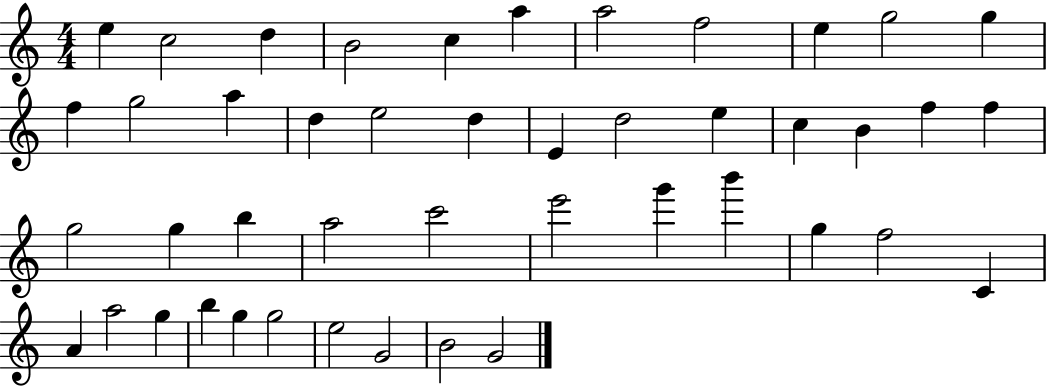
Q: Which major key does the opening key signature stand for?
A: C major